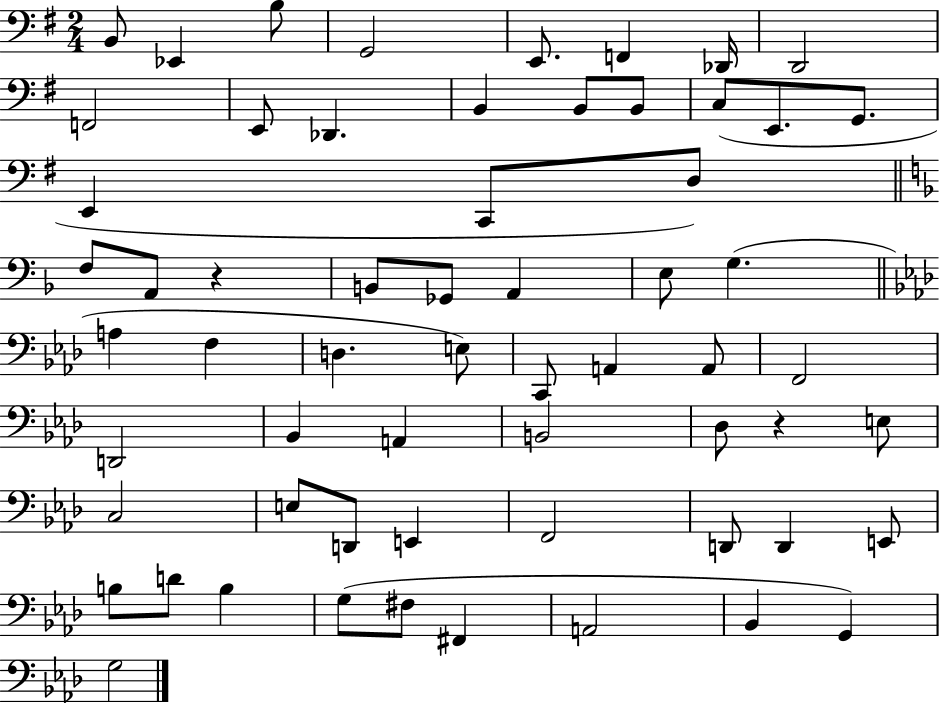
X:1
T:
M:2/4
L:1/8
K:G clef=bass
B,, _E,,2 B, | G,,4 | E,,3/2 =F,,2 _D,,/2 | D,,4 |
=F,,4 | E,, _D,,3 | B,,2 B,, B,, | (C, E,,3/2 G,,3/2 |
E,,2 C,, D,) ||
K:F clef=bass
F, A,, z2 | =B,, _G,, A,,2 | E, (G,3 ||
K:Ab clef=bass
=A,2 F,2 | =D,3 =E,) | C,, =A,,2 =A,, | F,,4 |
=D,,4 | B,,2 =A,,2 | =B,,4 | D, z2 =E, |
C,4 | =E, =D,, =E,,2 | F,,4 | =D,, =D,,2 =E,, |
=B, =D =B,2 | (G, ^F, ^F,,2 | =A,,4 | B,,2 G,,2) |
G,4 |]